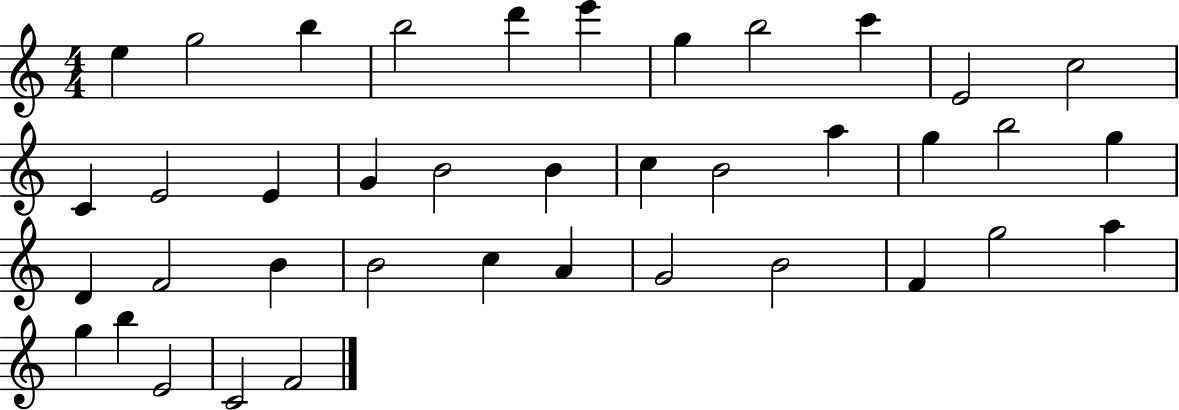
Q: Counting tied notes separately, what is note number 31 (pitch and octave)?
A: B4